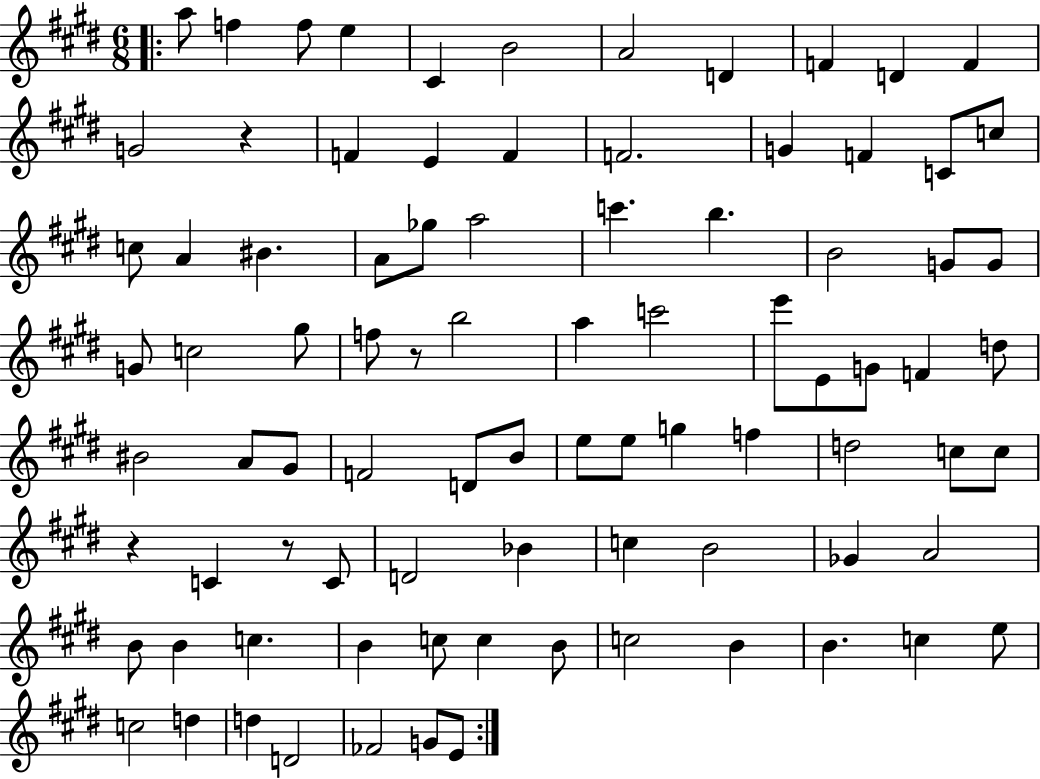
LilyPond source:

{
  \clef treble
  \numericTimeSignature
  \time 6/8
  \key e \major
  \repeat volta 2 { \bar ".|:" a''8 f''4 f''8 e''4 | cis'4 b'2 | a'2 d'4 | f'4 d'4 f'4 | \break g'2 r4 | f'4 e'4 f'4 | f'2. | g'4 f'4 c'8 c''8 | \break c''8 a'4 bis'4. | a'8 ges''8 a''2 | c'''4. b''4. | b'2 g'8 g'8 | \break g'8 c''2 gis''8 | f''8 r8 b''2 | a''4 c'''2 | e'''8 e'8 g'8 f'4 d''8 | \break bis'2 a'8 gis'8 | f'2 d'8 b'8 | e''8 e''8 g''4 f''4 | d''2 c''8 c''8 | \break r4 c'4 r8 c'8 | d'2 bes'4 | c''4 b'2 | ges'4 a'2 | \break b'8 b'4 c''4. | b'4 c''8 c''4 b'8 | c''2 b'4 | b'4. c''4 e''8 | \break c''2 d''4 | d''4 d'2 | fes'2 g'8 e'8 | }
}